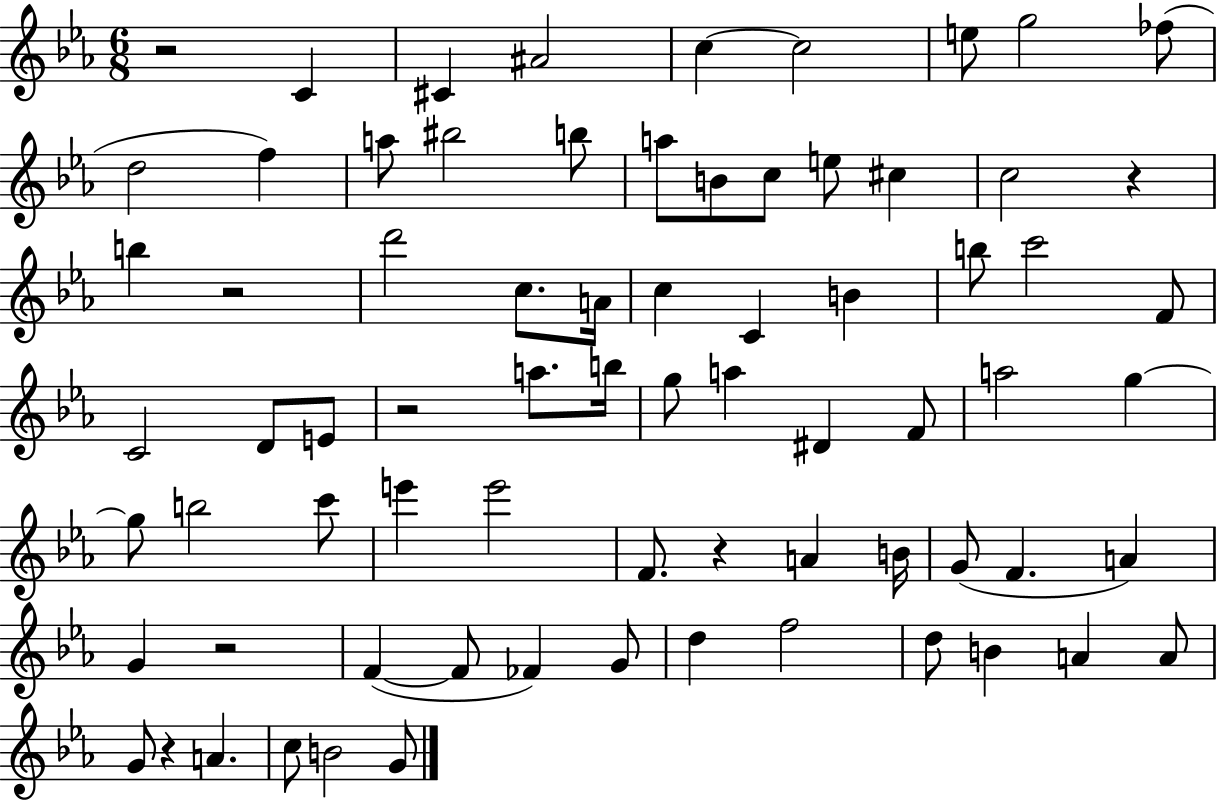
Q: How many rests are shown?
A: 7